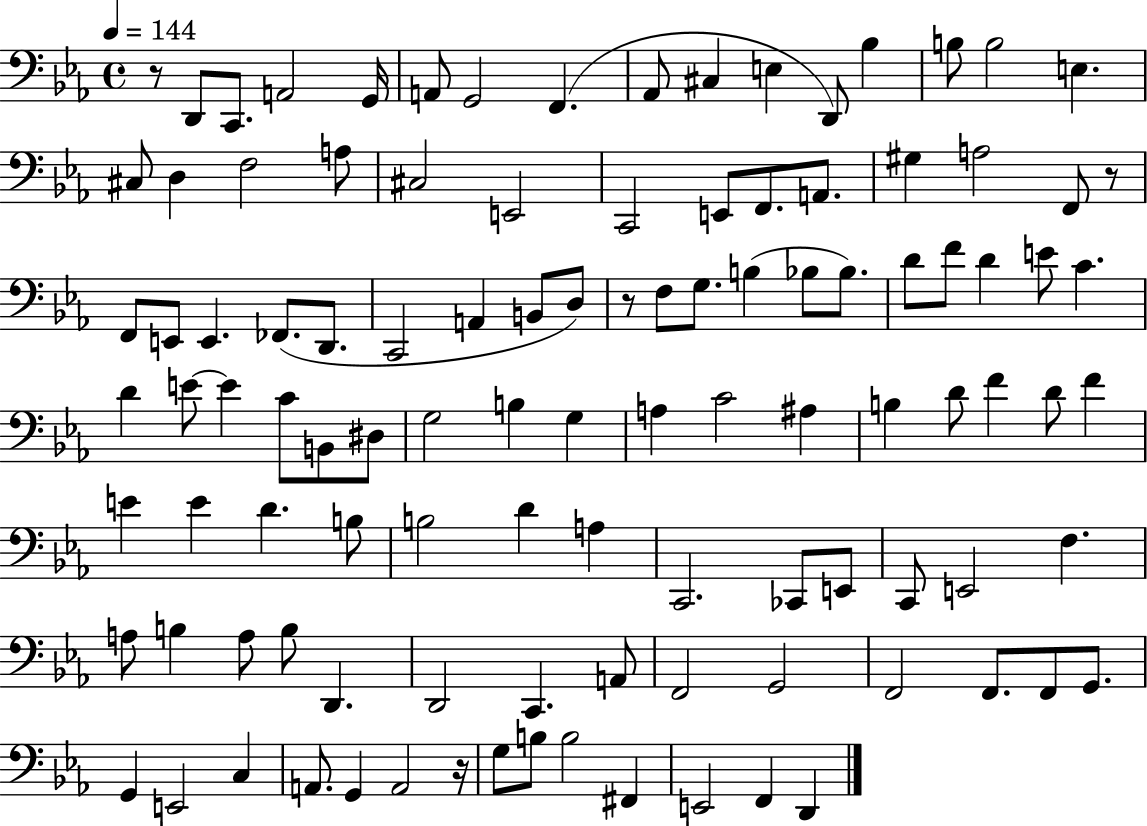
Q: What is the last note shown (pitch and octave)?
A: D2